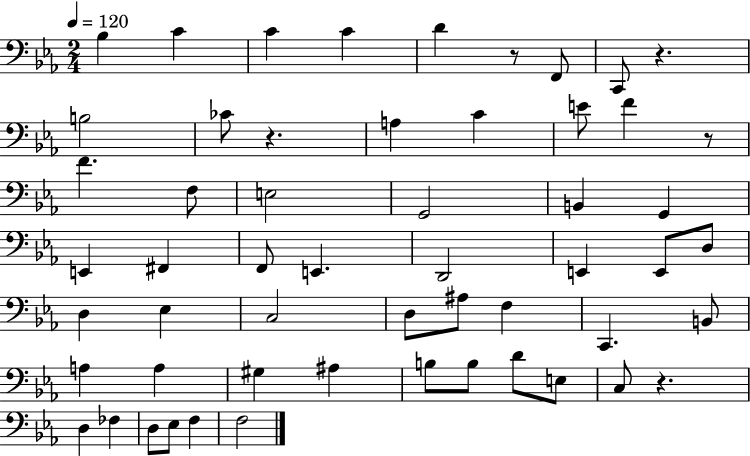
Bb3/q C4/q C4/q C4/q D4/q R/e F2/e C2/e R/q. B3/h Cb4/e R/q. A3/q C4/q E4/e F4/q R/e F4/q. F3/e E3/h G2/h B2/q G2/q E2/q F#2/q F2/e E2/q. D2/h E2/q E2/e D3/e D3/q Eb3/q C3/h D3/e A#3/e F3/q C2/q. B2/e A3/q A3/q G#3/q A#3/q B3/e B3/e D4/e E3/e C3/e R/q. D3/q Fb3/q D3/e Eb3/e F3/q F3/h